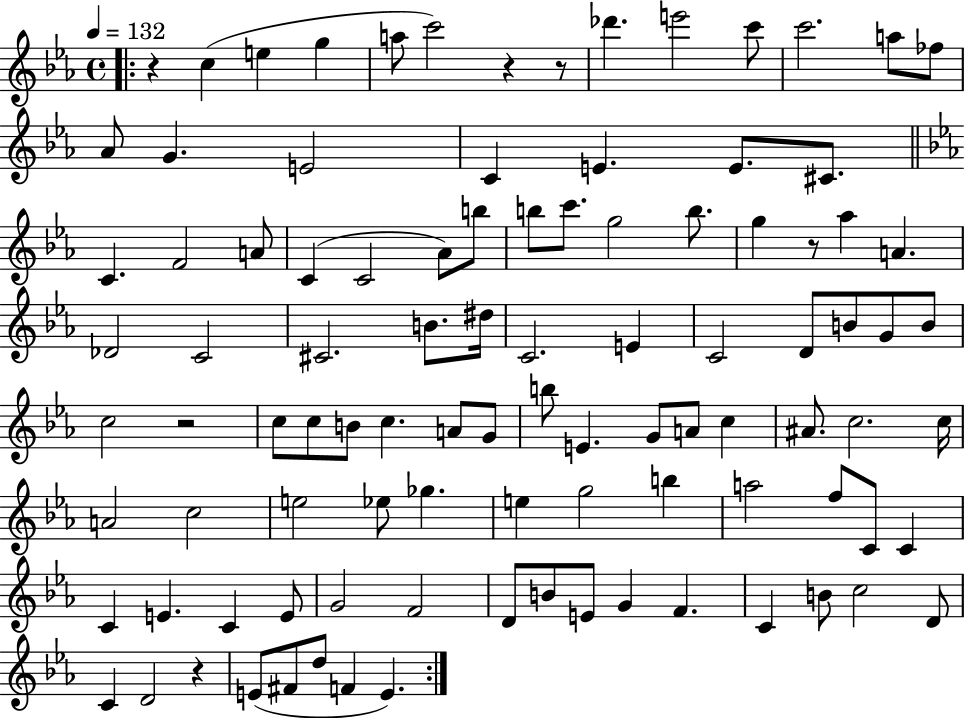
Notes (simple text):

R/q C5/q E5/q G5/q A5/e C6/h R/q R/e Db6/q. E6/h C6/e C6/h. A5/e Fb5/e Ab4/e G4/q. E4/h C4/q E4/q. E4/e. C#4/e. C4/q. F4/h A4/e C4/q C4/h Ab4/e B5/e B5/e C6/e. G5/h B5/e. G5/q R/e Ab5/q A4/q. Db4/h C4/h C#4/h. B4/e. D#5/s C4/h. E4/q C4/h D4/e B4/e G4/e B4/e C5/h R/h C5/e C5/e B4/e C5/q. A4/e G4/e B5/e E4/q. G4/e A4/e C5/q A#4/e. C5/h. C5/s A4/h C5/h E5/h Eb5/e Gb5/q. E5/q G5/h B5/q A5/h F5/e C4/e C4/q C4/q E4/q. C4/q E4/e G4/h F4/h D4/e B4/e E4/e G4/q F4/q. C4/q B4/e C5/h D4/e C4/q D4/h R/q E4/e F#4/e D5/e F4/q E4/q.